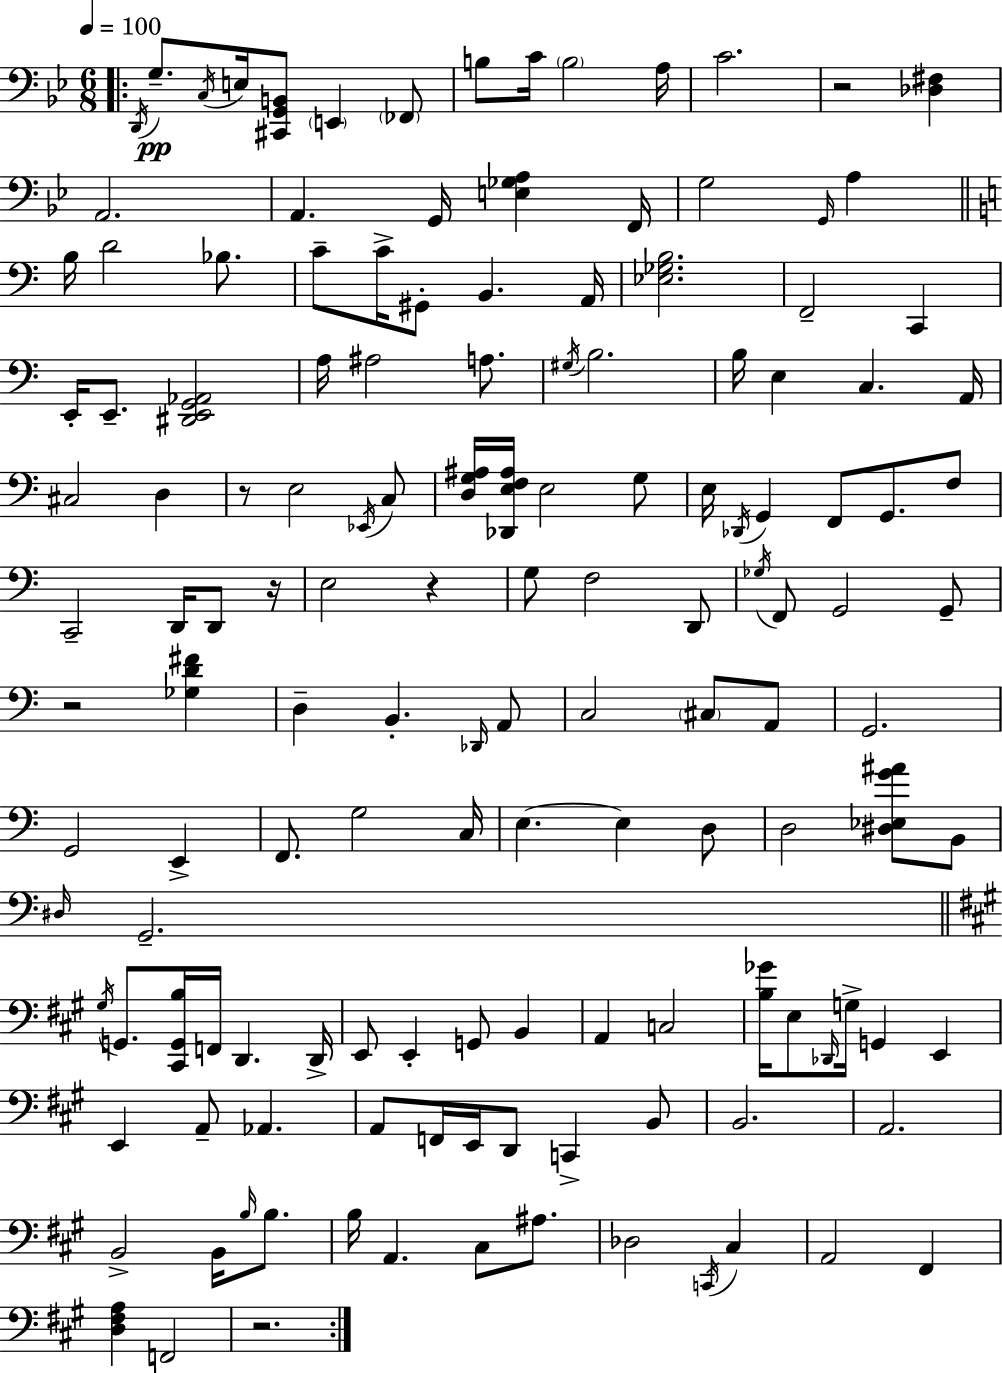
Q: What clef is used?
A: bass